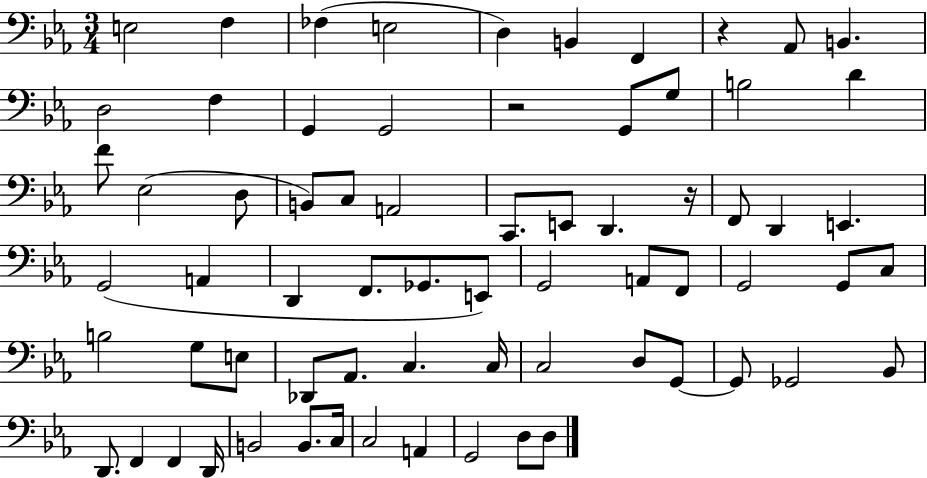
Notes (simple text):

E3/h F3/q Fb3/q E3/h D3/q B2/q F2/q R/q Ab2/e B2/q. D3/h F3/q G2/q G2/h R/h G2/e G3/e B3/h D4/q F4/e Eb3/h D3/e B2/e C3/e A2/h C2/e. E2/e D2/q. R/s F2/e D2/q E2/q. G2/h A2/q D2/q F2/e. Gb2/e. E2/e G2/h A2/e F2/e G2/h G2/e C3/e B3/h G3/e E3/e Db2/e Ab2/e. C3/q. C3/s C3/h D3/e G2/e G2/e Gb2/h Bb2/e D2/e. F2/q F2/q D2/s B2/h B2/e. C3/s C3/h A2/q G2/h D3/e D3/e